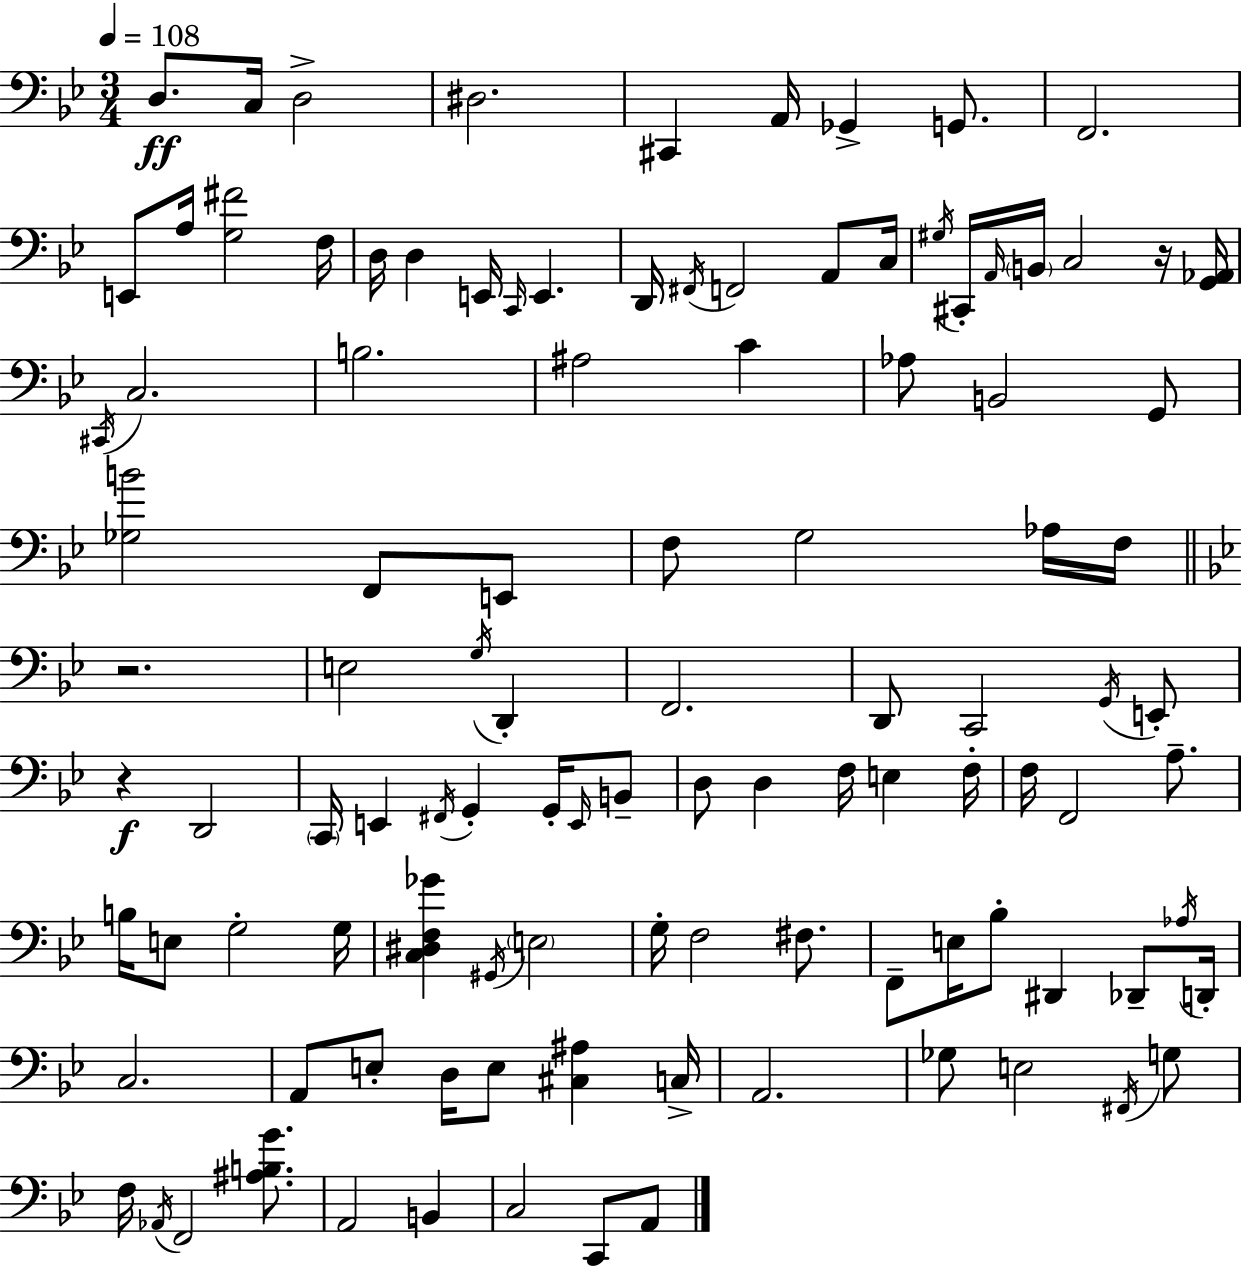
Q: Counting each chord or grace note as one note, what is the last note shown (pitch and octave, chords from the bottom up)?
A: A2